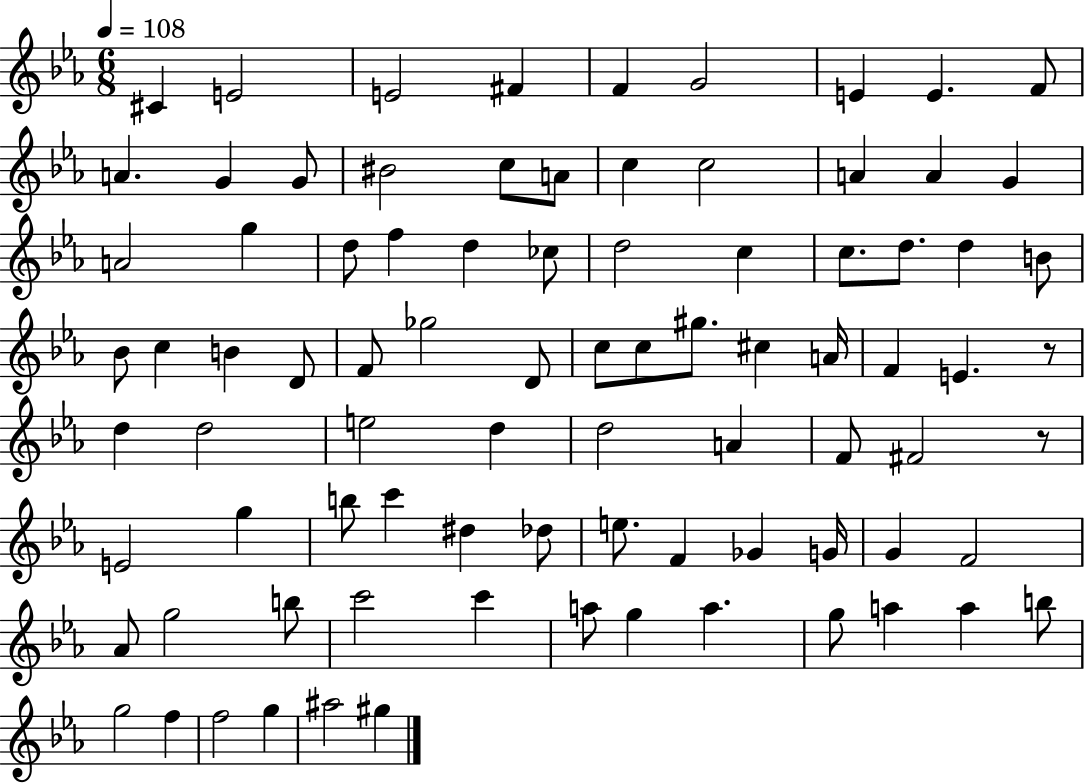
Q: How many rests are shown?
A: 2